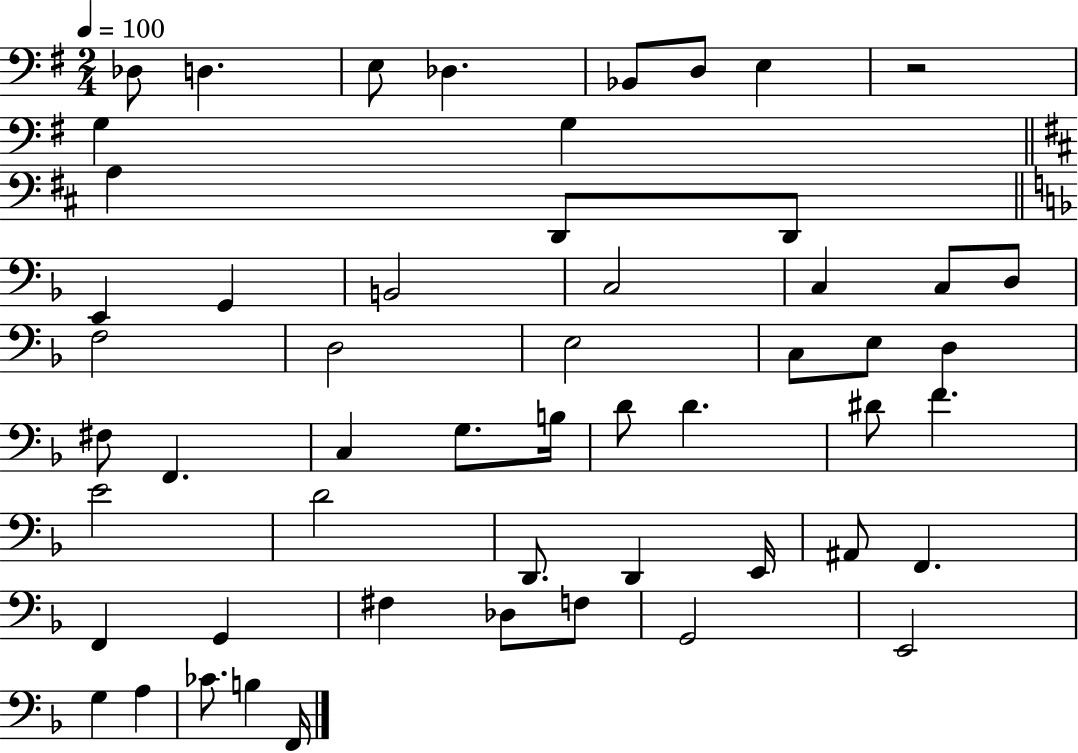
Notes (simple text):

Db3/e D3/q. E3/e Db3/q. Bb2/e D3/e E3/q R/h G3/q G3/q A3/q D2/e D2/e E2/q G2/q B2/h C3/h C3/q C3/e D3/e F3/h D3/h E3/h C3/e E3/e D3/q F#3/e F2/q. C3/q G3/e. B3/s D4/e D4/q. D#4/e F4/q. E4/h D4/h D2/e. D2/q E2/s A#2/e F2/q. F2/q G2/q F#3/q Db3/e F3/e G2/h E2/h G3/q A3/q Cb4/e. B3/q F2/s